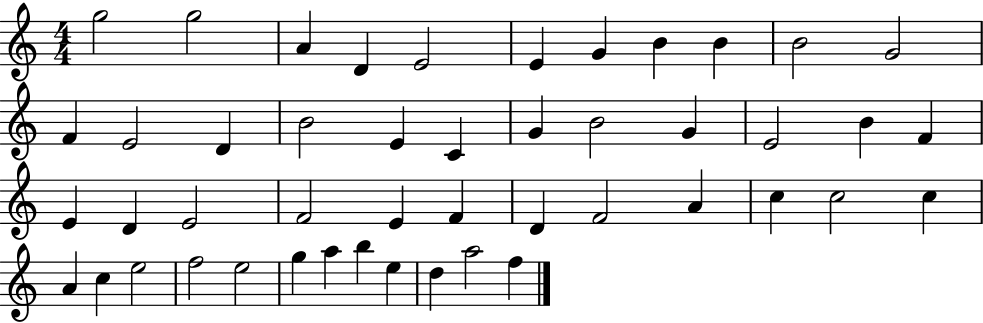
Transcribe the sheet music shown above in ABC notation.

X:1
T:
M:4/4
L:1/8
K:C
g4 g4 | A2 D2 E4 | E2 G2 B2 B2 | B4 G4 |
F2 E4 D2 | B4 E2 C2 | G2 B4 G2 | E4 B2 F2 |
E2 D2 E4 | F4 E2 F2 | D2 F4 A2 | c2 c4 c2 |
A2 c2 e4 | f4 e4 | g2 a2 b2 e2 | d2 a4 f2 |]